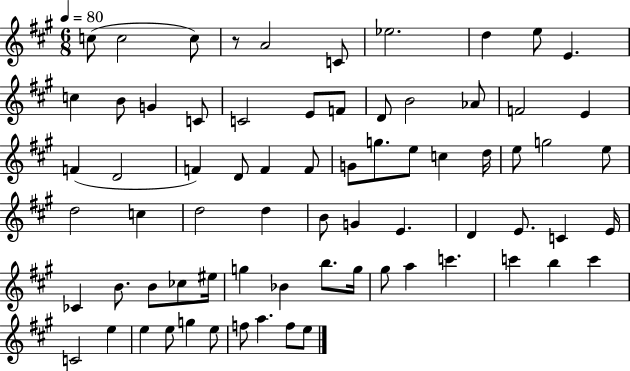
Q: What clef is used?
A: treble